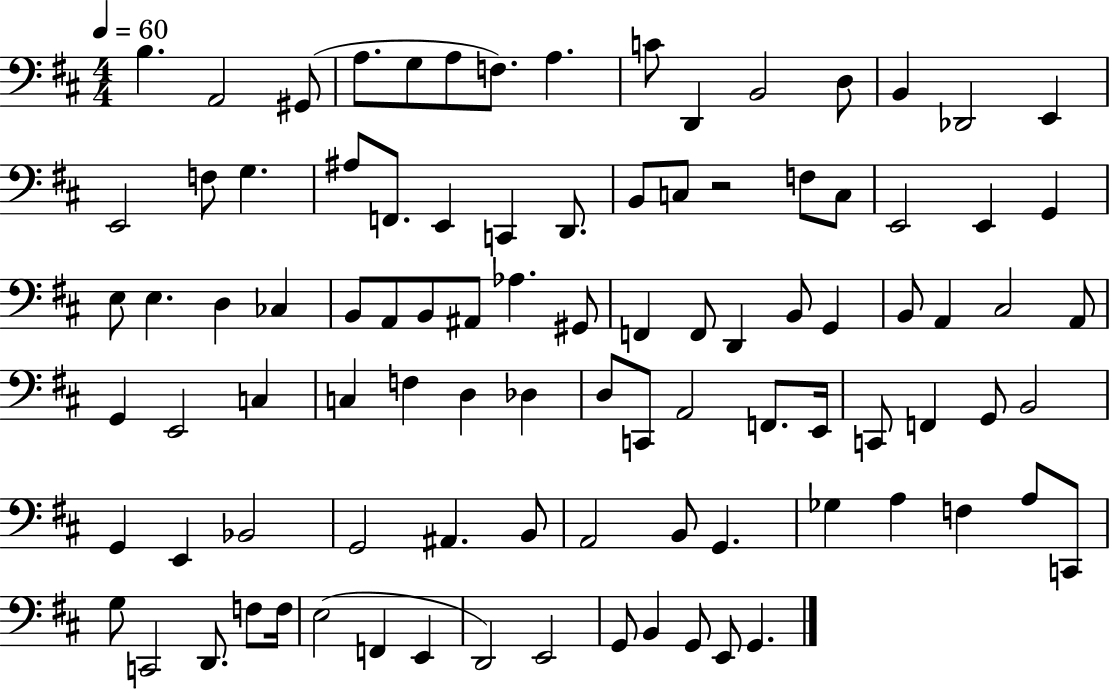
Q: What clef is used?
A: bass